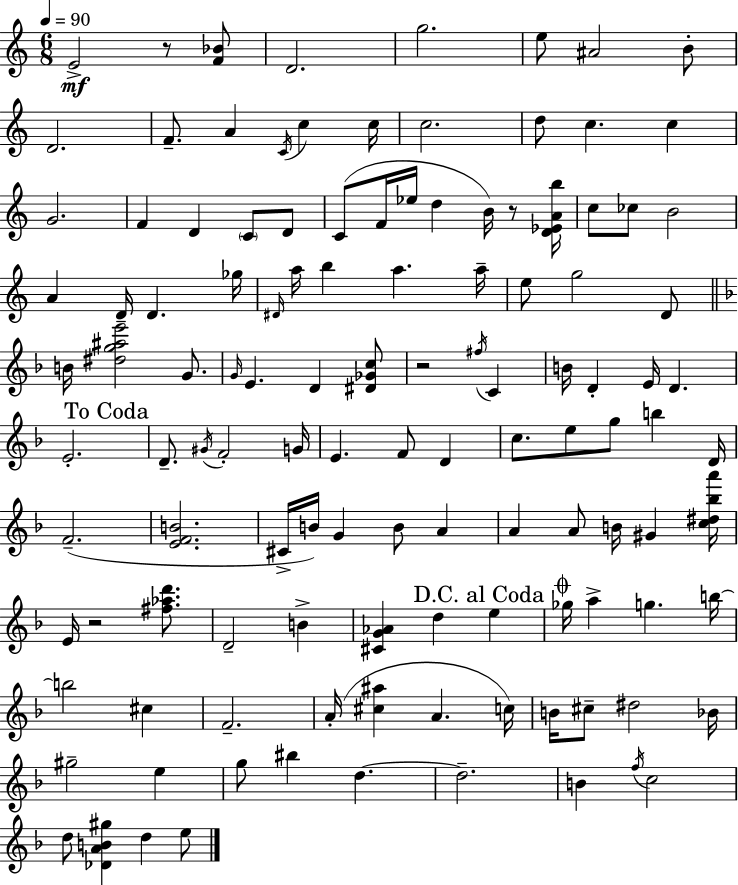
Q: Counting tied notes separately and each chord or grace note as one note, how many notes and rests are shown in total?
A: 120